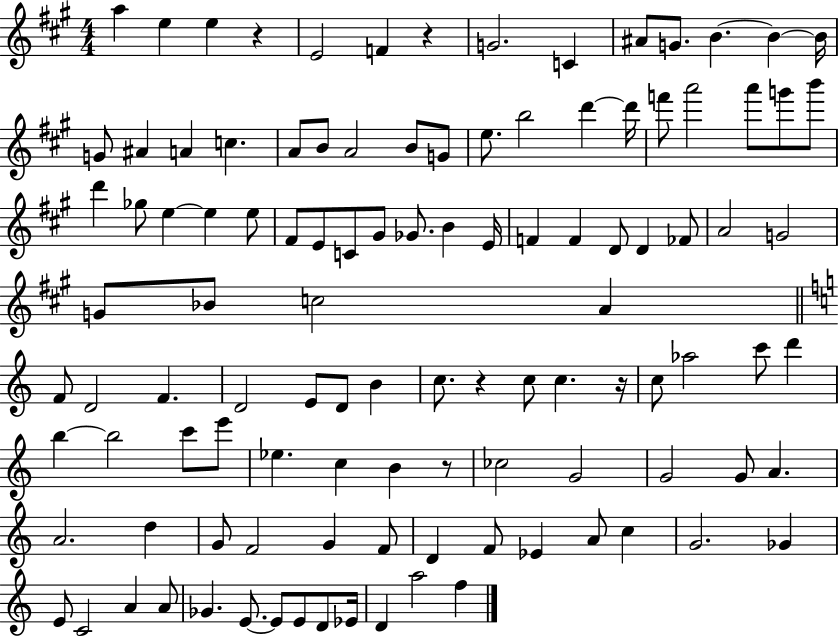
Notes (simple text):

A5/q E5/q E5/q R/q E4/h F4/q R/q G4/h. C4/q A#4/e G4/e. B4/q. B4/q B4/s G4/e A#4/q A4/q C5/q. A4/e B4/e A4/h B4/e G4/e E5/e. B5/h D6/q D6/s F6/e A6/h A6/e G6/e B6/e D6/q Gb5/e E5/q E5/q E5/e F#4/e E4/e C4/e G#4/e Gb4/e. B4/q E4/s F4/q F4/q D4/e D4/q Fb4/e A4/h G4/h G4/e Bb4/e C5/h A4/q F4/e D4/h F4/q. D4/h E4/e D4/e B4/q C5/e. R/q C5/e C5/q. R/s C5/e Ab5/h C6/e D6/q B5/q B5/h C6/e E6/e Eb5/q. C5/q B4/q R/e Cb5/h G4/h G4/h G4/e A4/q. A4/h. D5/q G4/e F4/h G4/q F4/e D4/q F4/e Eb4/q A4/e C5/q G4/h. Gb4/q E4/e C4/h A4/q A4/e Gb4/q. E4/e. E4/e E4/e D4/e Eb4/s D4/q A5/h F5/q